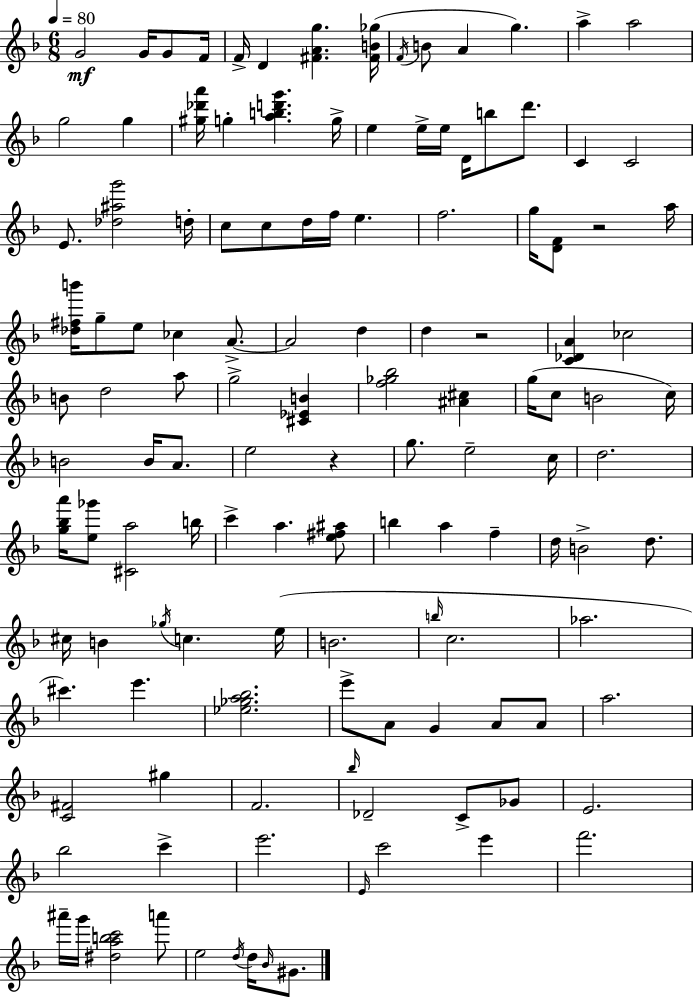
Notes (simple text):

G4/h G4/s G4/e F4/s F4/s D4/q [F#4,A4,G5]/q. [F#4,B4,Gb5]/s {F4/s} B4/e A4/q G5/q. A5/q A5/h G5/h G5/q [G#5,Db6,A6]/s G5/q [A5,B5,D6,G6]/q. G5/s E5/q E5/s E5/s D4/s B5/e D6/e. C4/q C4/h E4/e. [Db5,A#5,G6]/h D5/s C5/e C5/e D5/s F5/s E5/q. F5/h. G5/s [D4,F4]/e R/h A5/s [Db5,F#5,B6]/s G5/e E5/e Cb5/q A4/e. A4/h D5/q D5/q R/h [C4,Db4,A4]/q Cb5/h B4/e D5/h A5/e G5/h [C#4,Eb4,B4]/q [F5,Gb5,Bb5]/h [A#4,C#5]/q G5/s C5/e B4/h C5/s B4/h B4/s A4/e. E5/h R/q G5/e. E5/h C5/s D5/h. [G5,Bb5,A6]/s [E5,Gb6]/e [C#4,A5]/h B5/s C6/q A5/q. [E5,F#5,A#5]/e B5/q A5/q F5/q D5/s B4/h D5/e. C#5/s B4/q {Gb5/s} C5/q. E5/s B4/h. {B5/s} C5/h. Ab5/h. C#6/q. E6/q. [Eb5,Gb5,A5,Bb5]/h. E6/e A4/e G4/q A4/e A4/e A5/h. [C4,F#4]/h G#5/q F4/h. {Bb5/s} Db4/h C4/e Gb4/e E4/h. Bb5/h C6/q E6/h. {E4/s} C6/h E6/q F6/h. A#6/s G6/s [D#5,A5,B5,C6]/h A6/e E5/h {D5/s} D5/s {Bb4/s} G#4/e.